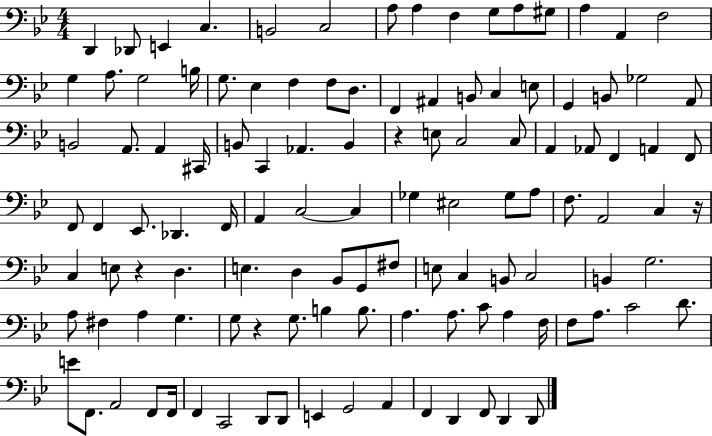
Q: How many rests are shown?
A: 4